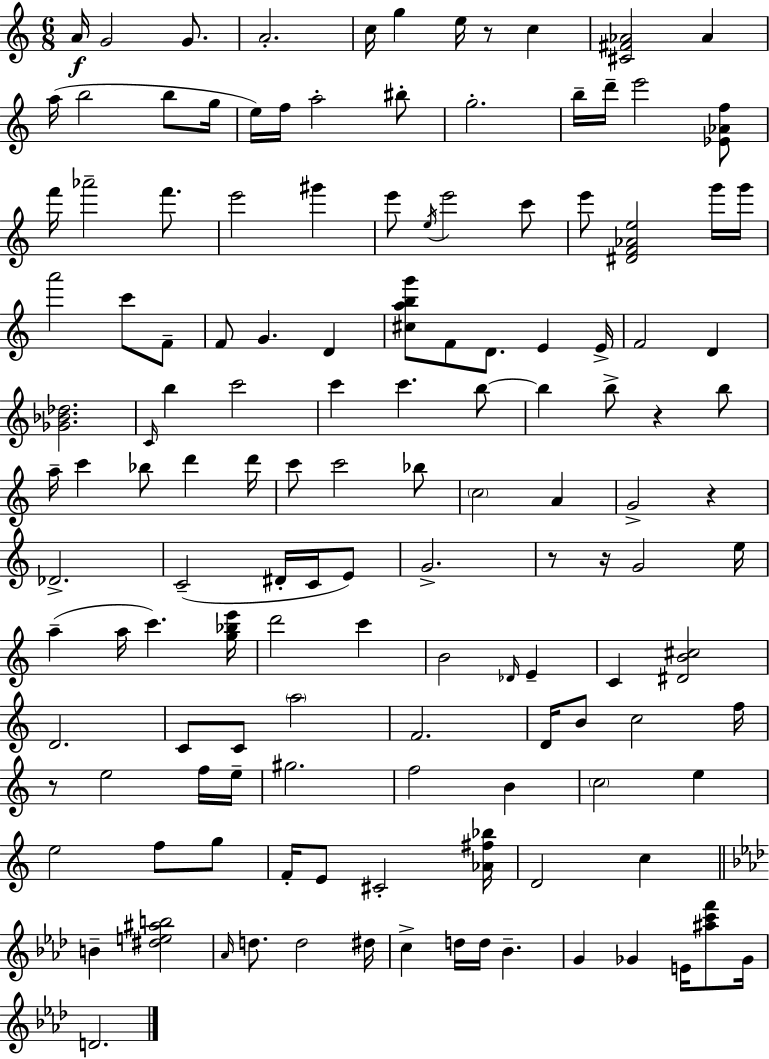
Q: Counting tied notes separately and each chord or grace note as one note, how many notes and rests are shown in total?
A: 137